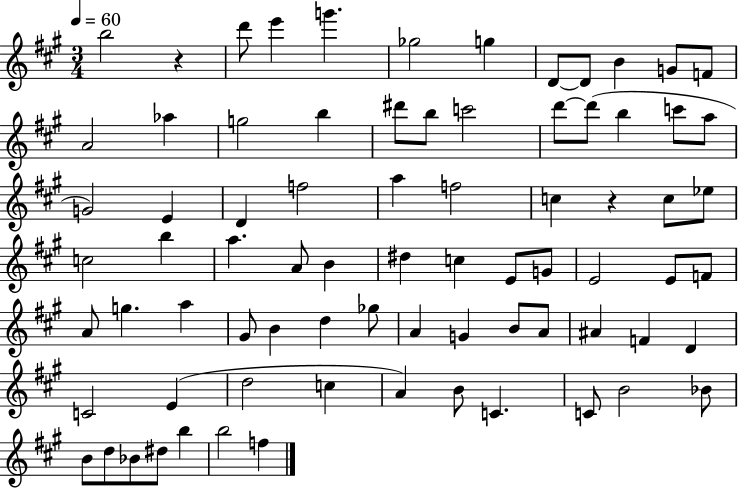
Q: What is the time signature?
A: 3/4